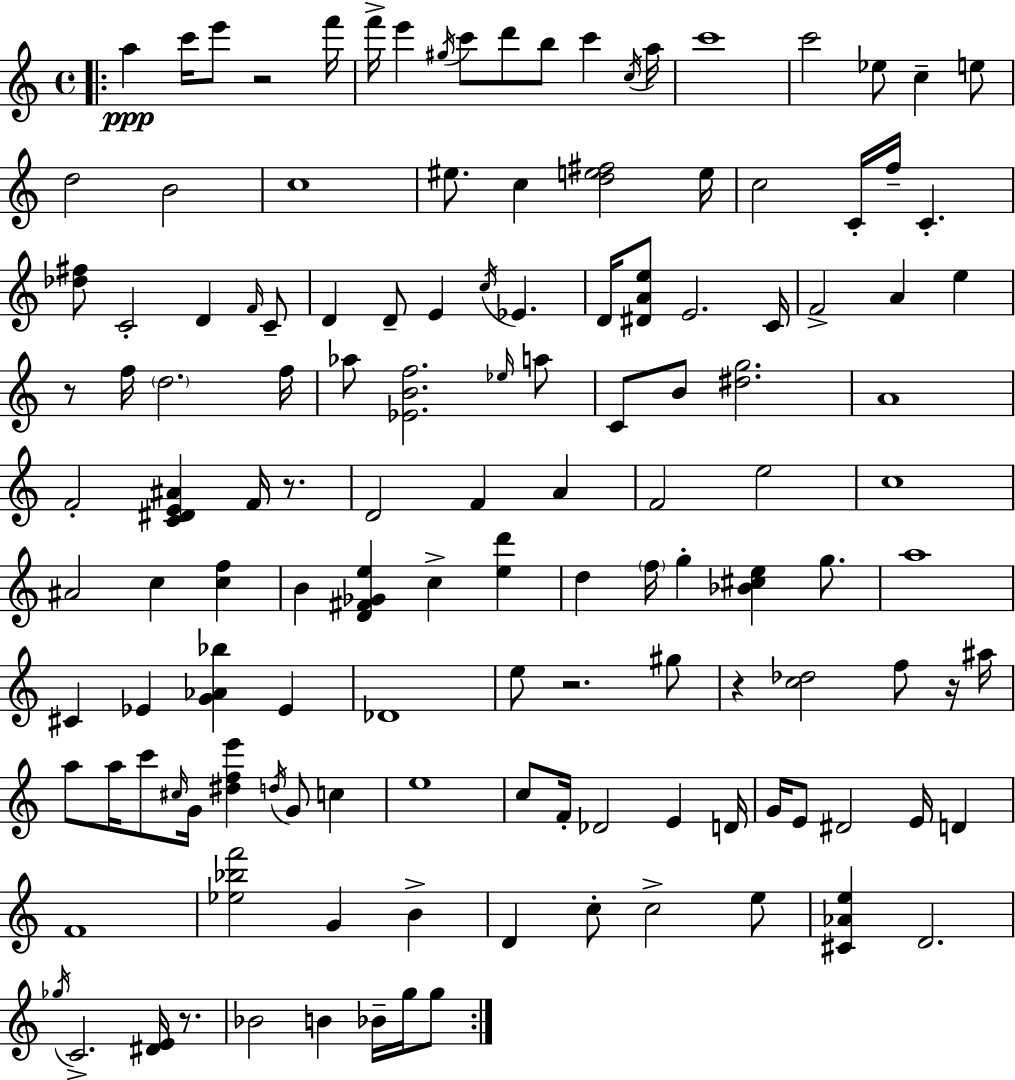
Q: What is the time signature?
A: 4/4